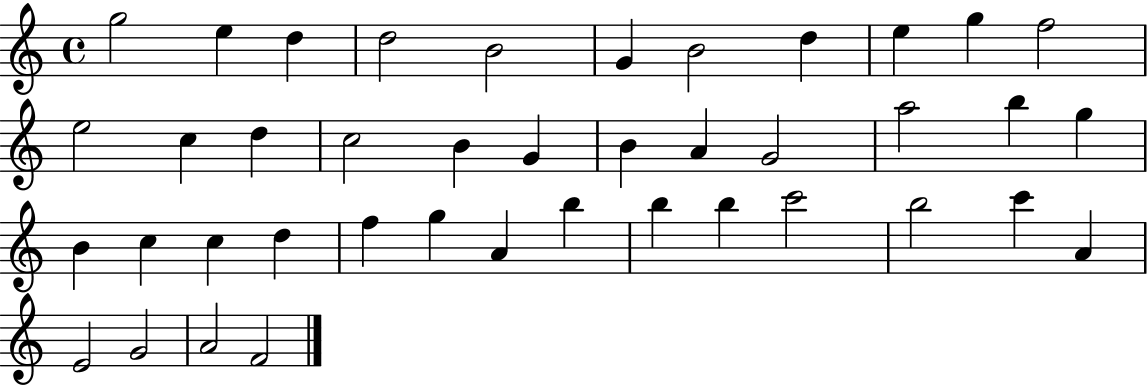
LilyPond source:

{
  \clef treble
  \time 4/4
  \defaultTimeSignature
  \key c \major
  g''2 e''4 d''4 | d''2 b'2 | g'4 b'2 d''4 | e''4 g''4 f''2 | \break e''2 c''4 d''4 | c''2 b'4 g'4 | b'4 a'4 g'2 | a''2 b''4 g''4 | \break b'4 c''4 c''4 d''4 | f''4 g''4 a'4 b''4 | b''4 b''4 c'''2 | b''2 c'''4 a'4 | \break e'2 g'2 | a'2 f'2 | \bar "|."
}